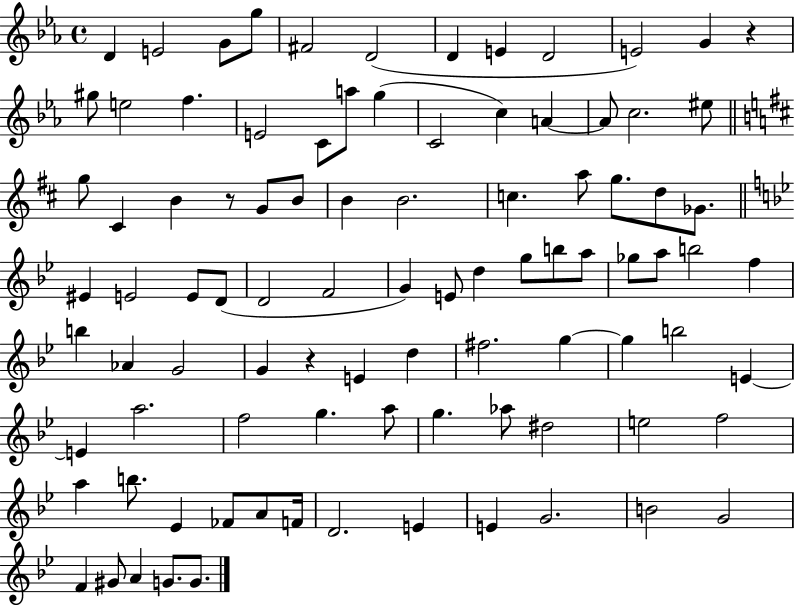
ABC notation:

X:1
T:
M:C
L:1/8
K:Eb
D2 =E4 G g | ^F4 (D4 | D2 =E2 D4 | =E4) G2 z2 |
^g =e4 f3 | =E4 C =a (g2 | C4 c2) =A2- | =A c6 ^e ||
K:Bm
g C2 B2 z G B | B2 B6 | =c3 a g3/2 d _G3/2 ||
K:Gm
^E2 =E4 =E (D | D4 F4 | G2) =E d2 g =b a | _g a =b4 f2 |
=b2 _A2 G4 | G2 z2 =E2 d2 | ^f6 g2- | g2 =b4 =E2- |
=E2 a6 | f4 g3 a | g3 _a ^d4 | =e4 f4 |
a2 =b3/2 E2 _F A =F/2 | D6 =E2 | =E2 G6 | =B4 G4 |
F2 ^G A2 =G3/2 =G3/2 |]